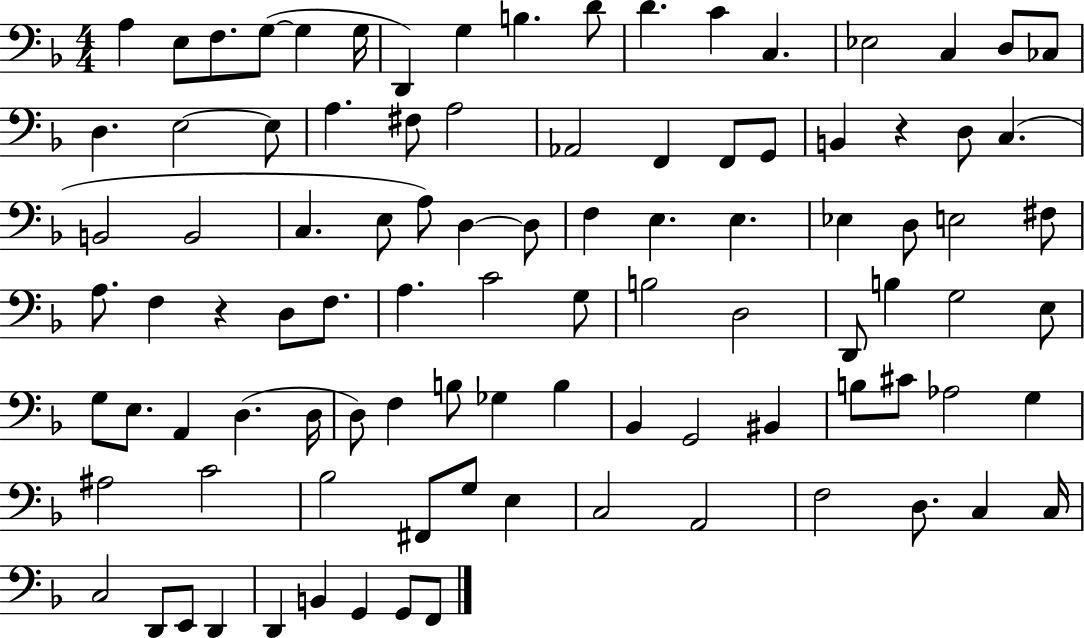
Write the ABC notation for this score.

X:1
T:
M:4/4
L:1/8
K:F clef=bass
A,2 E, F,3/2 (G,- G,2 G,/2 | D,,2) G,2 =B,3 D | D3 C2 C,3 | _E,4 C,2 D, _C, |
D,3 E,4- E, | A,3 ^F, A,4 | _A,,4 F,,2 F,, G,, | =B,,2 z2 D, (C,3 |
=B,,4 =B,,4 | C,3 E, A,) D,2- D, | F,2 E,3 E,3 | _E,2 D, =E,4 ^F, |
A,3/2 F,2 z2 D, F,3/2 | A,3 C4 G, | =B,4 D,4 | D,, =B,2 G,4 E, |
G, E,3/2 A,,2 (D,3 D,/2 | D,) F,2 =B, _G,2 =B,2 | B,,2 G,,4 ^B,,2 | =B, ^C _A,4 G,2 |
^A,4 C4 | B,4 ^F,, G, E,2 | C,4 A,,4 | F,4 D,3/2 C,2 C,/2 |
C,4 D,, E,, D,,2 | D,,2 =B,,2 G,,2 G,, F,, |]